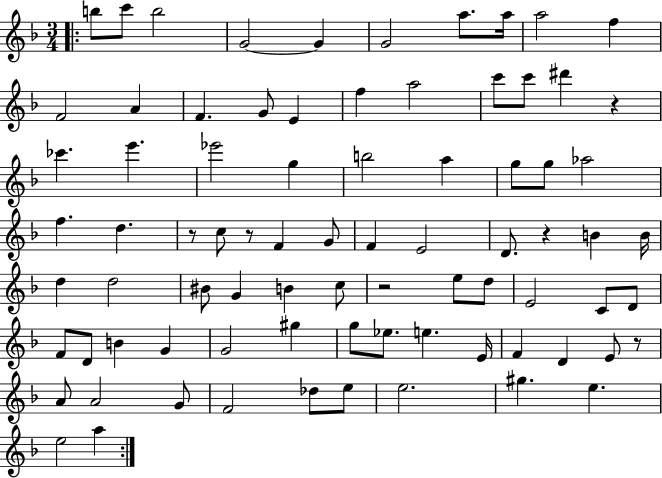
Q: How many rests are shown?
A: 6